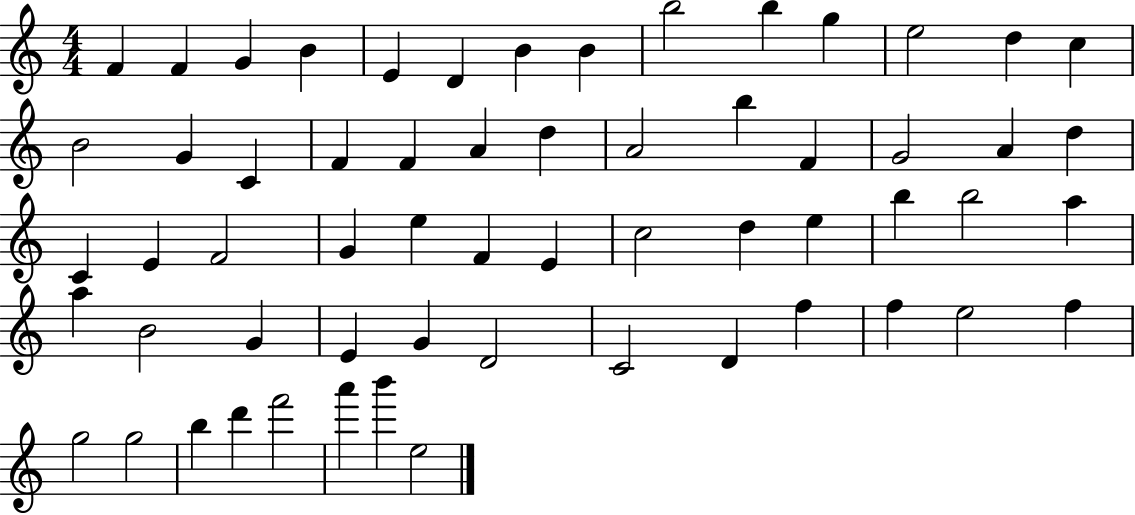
F4/q F4/q G4/q B4/q E4/q D4/q B4/q B4/q B5/h B5/q G5/q E5/h D5/q C5/q B4/h G4/q C4/q F4/q F4/q A4/q D5/q A4/h B5/q F4/q G4/h A4/q D5/q C4/q E4/q F4/h G4/q E5/q F4/q E4/q C5/h D5/q E5/q B5/q B5/h A5/q A5/q B4/h G4/q E4/q G4/q D4/h C4/h D4/q F5/q F5/q E5/h F5/q G5/h G5/h B5/q D6/q F6/h A6/q B6/q E5/h